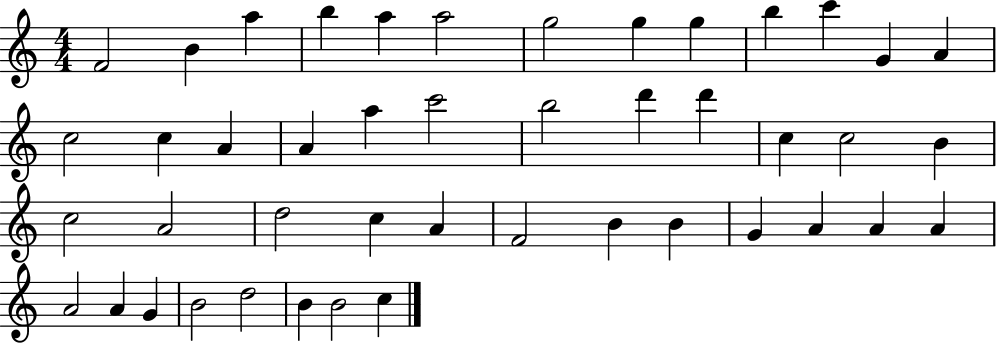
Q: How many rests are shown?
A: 0